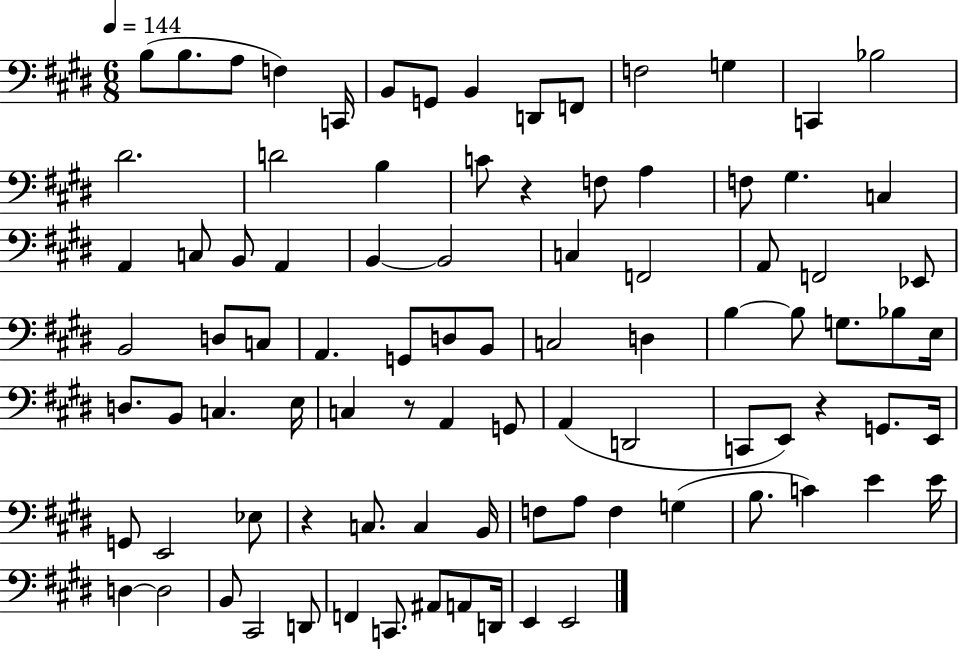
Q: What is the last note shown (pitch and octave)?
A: E2